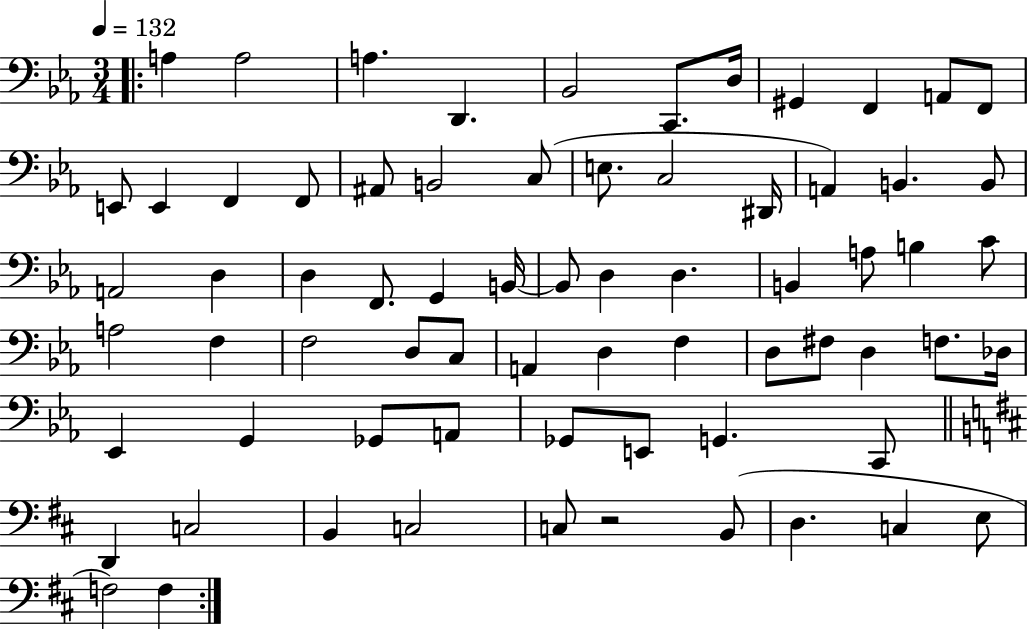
X:1
T:
M:3/4
L:1/8
Q:1/4=132
K:Eb clef=bass
|: =A,2 =A,4 | =A,3 D,,3 | B,,4 C,,3/2 D,/2 | ^G,,2 F,,2 =A,, F,, |
=E,, =E,,2 F,,2 F,, | ^A,, =B,,4 (C, | =E,3/2 C,4 ^D,,/2 | =A,,2) =B,,3 =B,, |
=A,,4 D,2 | D,2 F,,3/2 G,,2 =B,,/2- | =B,, D,2 D,3 | =B,,2 =A, =B,2 C |
=A,4 F,2 | F,4 D, C, | =A,,2 D,2 F,2 | D, ^F, D,2 =F,3/2 _D,/2 |
E,,2 G,,2 _G,, =A,, | _G,, =E,, =G,,3 C,, ||
K:Bm clef=bass
D,,2 =C,4 | B,,2 =C,4 | =C, z4 (B,, | D,3 =C,2 E, |
=F,4) =F,2 :|